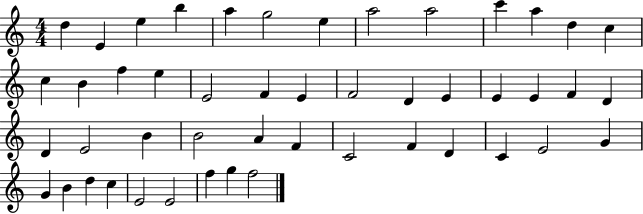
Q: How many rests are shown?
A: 0